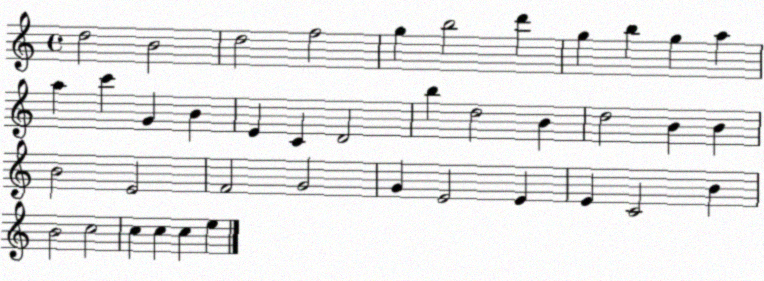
X:1
T:
M:C
L:1/8
K:C
d4 B4 | d4 f4 | g2 b4 d'2 | g2 b2 g2 a2 |
a2 c'2 G2 B2 | E2 C2 D4 | b2 d4 B2 | d4 B2 B2 |
B4 E4 | F4 G4 | G2 E4 E2 | E2 C4 B2 |
B4 c4 | c2 c2 c2 e2 |]